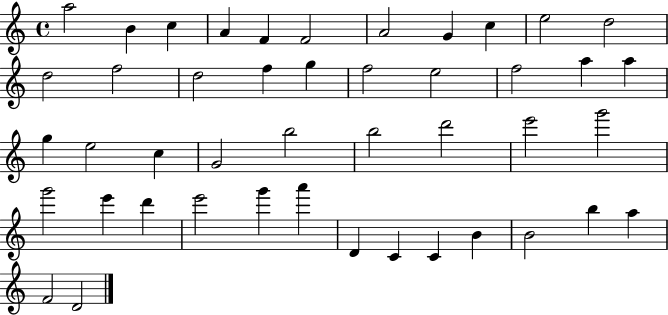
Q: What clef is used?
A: treble